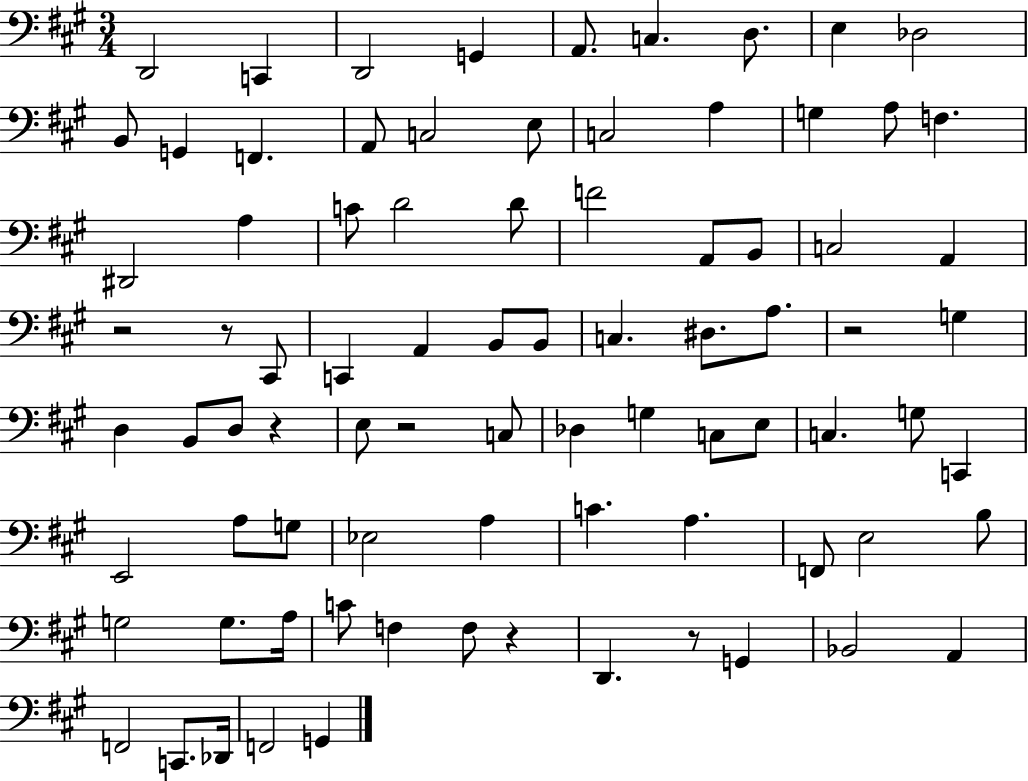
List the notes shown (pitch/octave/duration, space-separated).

D2/h C2/q D2/h G2/q A2/e. C3/q. D3/e. E3/q Db3/h B2/e G2/q F2/q. A2/e C3/h E3/e C3/h A3/q G3/q A3/e F3/q. D#2/h A3/q C4/e D4/h D4/e F4/h A2/e B2/e C3/h A2/q R/h R/e C#2/e C2/q A2/q B2/e B2/e C3/q. D#3/e. A3/e. R/h G3/q D3/q B2/e D3/e R/q E3/e R/h C3/e Db3/q G3/q C3/e E3/e C3/q. G3/e C2/q E2/h A3/e G3/e Eb3/h A3/q C4/q. A3/q. F2/e E3/h B3/e G3/h G3/e. A3/s C4/e F3/q F3/e R/q D2/q. R/e G2/q Bb2/h A2/q F2/h C2/e. Db2/s F2/h G2/q